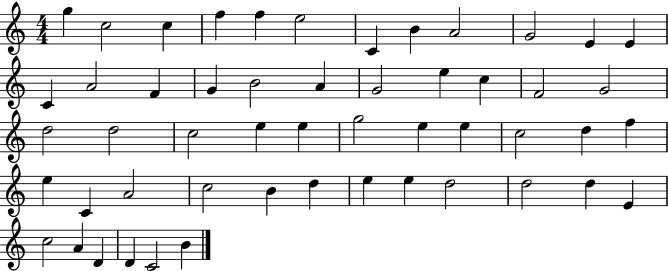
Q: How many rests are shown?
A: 0